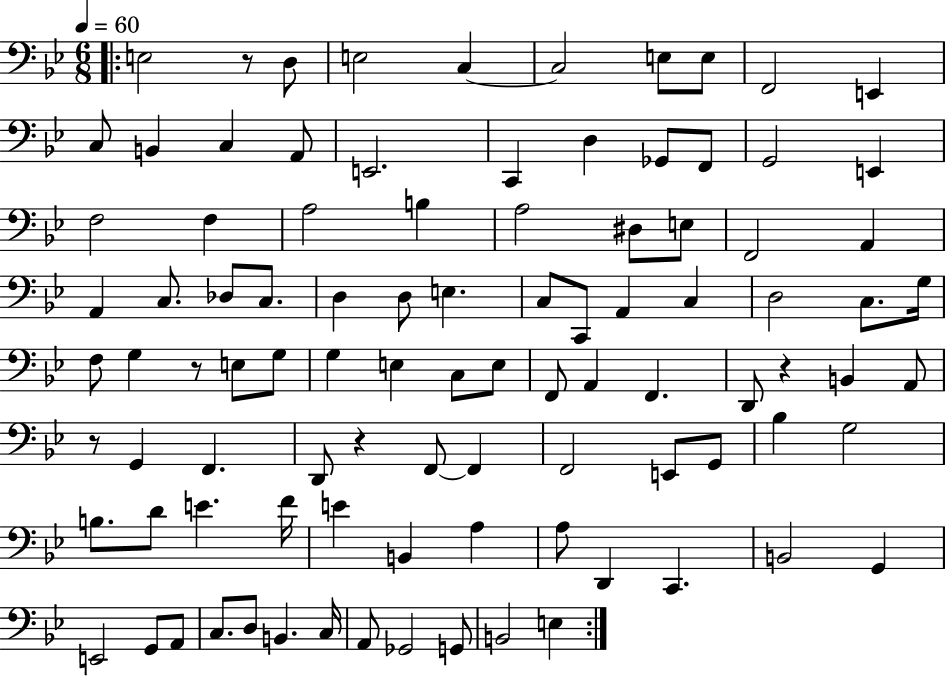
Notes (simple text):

E3/h R/e D3/e E3/h C3/q C3/h E3/e E3/e F2/h E2/q C3/e B2/q C3/q A2/e E2/h. C2/q D3/q Gb2/e F2/e G2/h E2/q F3/h F3/q A3/h B3/q A3/h D#3/e E3/e F2/h A2/q A2/q C3/e. Db3/e C3/e. D3/q D3/e E3/q. C3/e C2/e A2/q C3/q D3/h C3/e. G3/s F3/e G3/q R/e E3/e G3/e G3/q E3/q C3/e E3/e F2/e A2/q F2/q. D2/e R/q B2/q A2/e R/e G2/q F2/q. D2/e R/q F2/e F2/q F2/h E2/e G2/e Bb3/q G3/h B3/e. D4/e E4/q. F4/s E4/q B2/q A3/q A3/e D2/q C2/q. B2/h G2/q E2/h G2/e A2/e C3/e. D3/e B2/q. C3/s A2/e Gb2/h G2/e B2/h E3/q